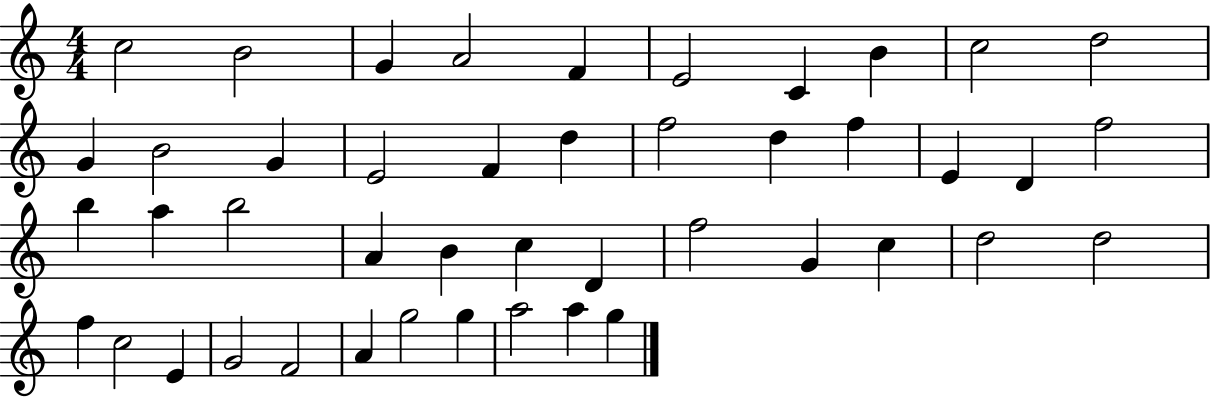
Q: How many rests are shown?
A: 0